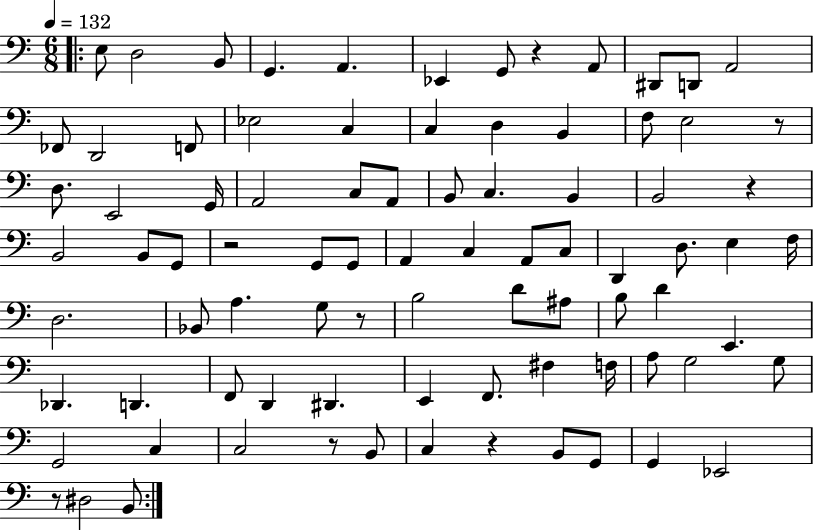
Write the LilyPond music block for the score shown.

{
  \clef bass
  \numericTimeSignature
  \time 6/8
  \key c \major
  \tempo 4 = 132
  \repeat volta 2 { \bar ".|:" e8 d2 b,8 | g,4. a,4. | ees,4 g,8 r4 a,8 | dis,8 d,8 a,2 | \break fes,8 d,2 f,8 | ees2 c4 | c4 d4 b,4 | f8 e2 r8 | \break d8. e,2 g,16 | a,2 c8 a,8 | b,8 c4. b,4 | b,2 r4 | \break b,2 b,8 g,8 | r2 g,8 g,8 | a,4 c4 a,8 c8 | d,4 d8. e4 f16 | \break d2. | bes,8 a4. g8 r8 | b2 d'8 ais8 | b8 d'4 e,4. | \break des,4. d,4. | f,8 d,4 dis,4. | e,4 f,8. fis4 f16 | a8 g2 g8 | \break g,2 c4 | c2 r8 b,8 | c4 r4 b,8 g,8 | g,4 ees,2 | \break r8 dis2 b,8 | }
}